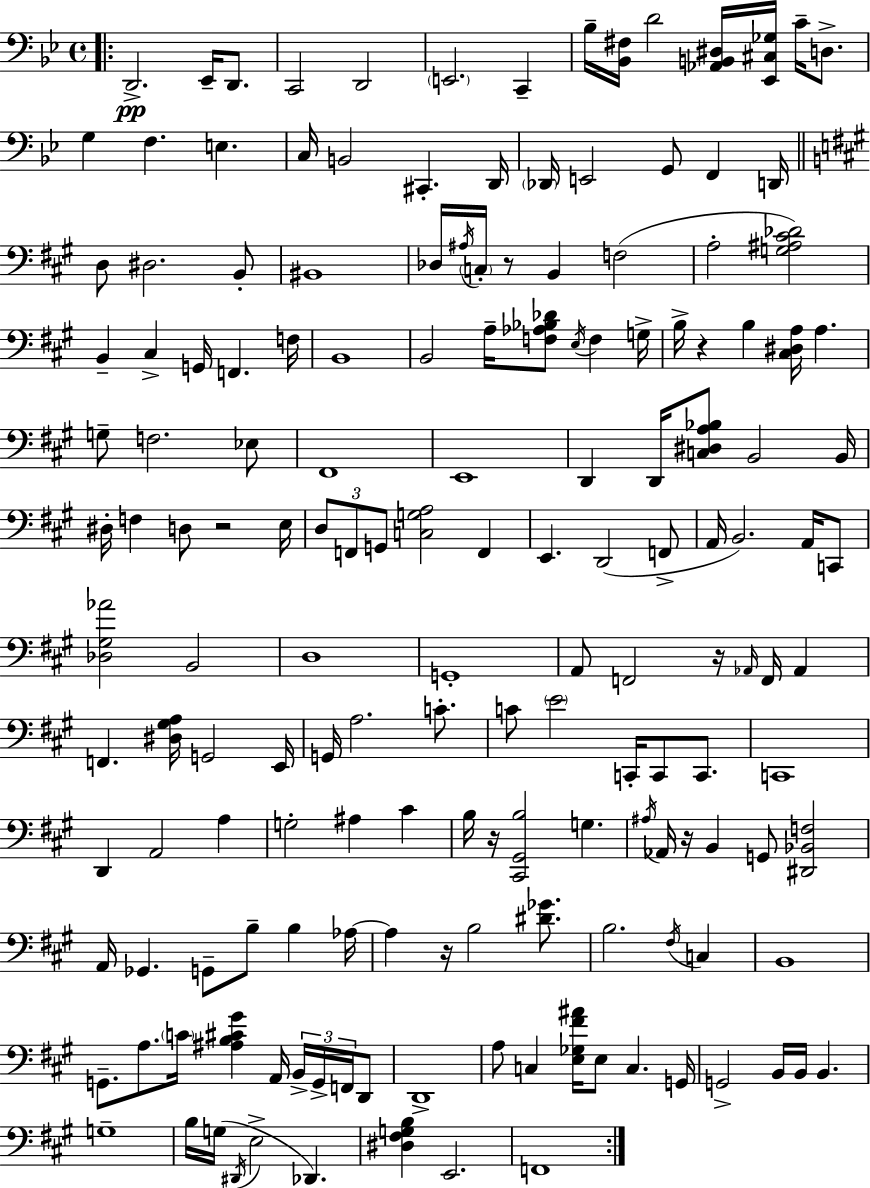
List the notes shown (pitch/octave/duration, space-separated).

D2/h. Eb2/s D2/e. C2/h D2/h E2/h. C2/q Bb3/s [Bb2,F#3]/s D4/h [Ab2,B2,D#3]/s [Eb2,C#3,Gb3]/s C4/s D3/e. G3/q F3/q. E3/q. C3/s B2/h C#2/q. D2/s Db2/s E2/h G2/e F2/q D2/s D3/e D#3/h. B2/e B#2/w Db3/s {A#3/s} C3/s R/e B2/q F3/h A3/h [G3,A#3,C#4,Db4]/h B2/q C#3/q G2/s F2/q. F3/s B2/w B2/h A3/s [F3,Ab3,Bb3,Db4]/e {E3/s} F3/q G3/s B3/s R/q B3/q [C#3,D#3,A3]/s A3/q. G3/e F3/h. Eb3/e F#2/w E2/w D2/q D2/s [C3,D#3,A3,Bb3]/e B2/h B2/s D#3/s F3/q D3/e R/h E3/s 3(D3/e F2/e G2/e) [C3,G3,A3]/h F2/q E2/q. D2/h F2/e A2/s B2/h. A2/s C2/e [Db3,G#3,Ab4]/h B2/h D3/w G2/w A2/e F2/h R/s {Ab2/s} F2/s Ab2/q F2/q. [D#3,G#3,A3]/s G2/h E2/s G2/s A3/h. C4/e. C4/e E4/h C2/s C2/e C2/e. C2/w D2/q A2/h A3/q G3/h A#3/q C#4/q B3/s R/s [C#2,G#2,B3]/h G3/q. {A#3/s} Ab2/s R/s B2/q G2/e [D#2,Bb2,F3]/h A2/s Gb2/q. G2/e B3/e B3/q Ab3/s Ab3/q R/s B3/h [D#4,Gb4]/e. B3/h. {F#3/s} C3/q B2/w G2/e. A3/e. C4/s [A#3,B3,C#4,G#4]/q A2/s 3(B2/s G2/s F2/s) D2/e D2/w A3/e C3/q [E3,Gb3,F#4,A#4]/s E3/e C3/q. G2/s G2/h B2/s B2/s B2/q. G3/w B3/s G3/s {D#2/s} E3/h Db2/q. [D#3,F#3,G3,B3]/q E2/h. F2/w